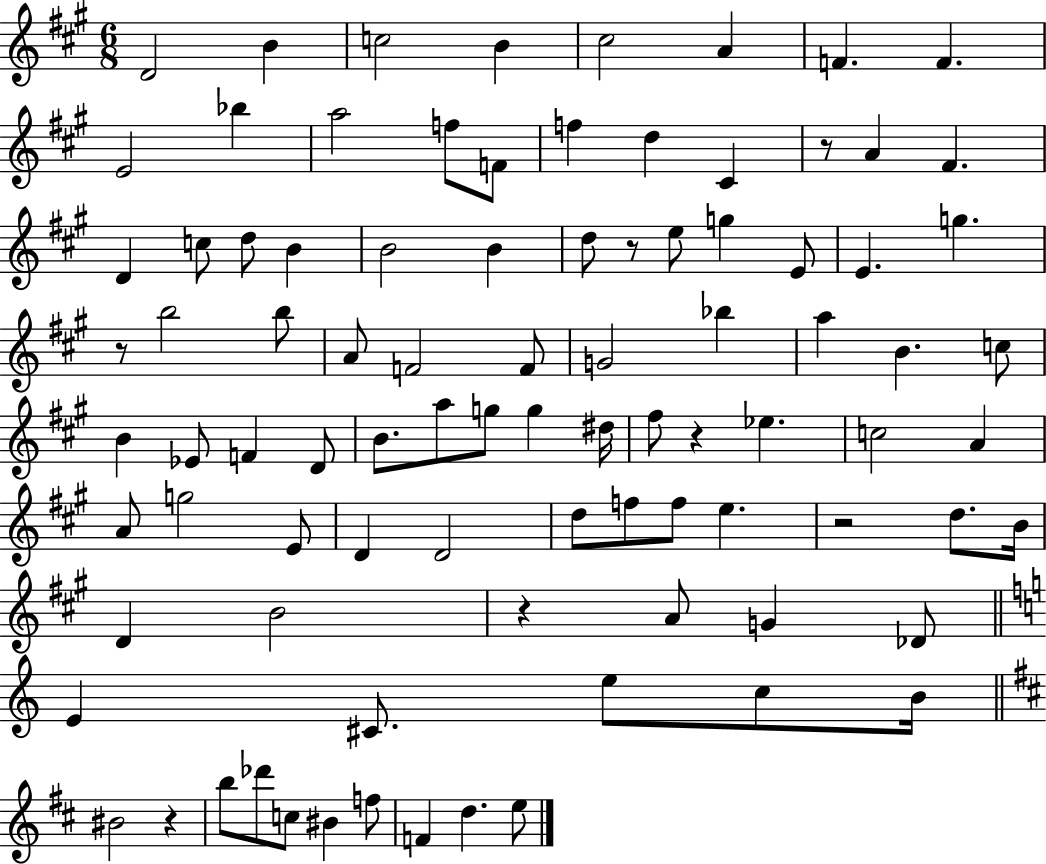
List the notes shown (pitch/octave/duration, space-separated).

D4/h B4/q C5/h B4/q C#5/h A4/q F4/q. F4/q. E4/h Bb5/q A5/h F5/e F4/e F5/q D5/q C#4/q R/e A4/q F#4/q. D4/q C5/e D5/e B4/q B4/h B4/q D5/e R/e E5/e G5/q E4/e E4/q. G5/q. R/e B5/h B5/e A4/e F4/h F4/e G4/h Bb5/q A5/q B4/q. C5/e B4/q Eb4/e F4/q D4/e B4/e. A5/e G5/e G5/q D#5/s F#5/e R/q Eb5/q. C5/h A4/q A4/e G5/h E4/e D4/q D4/h D5/e F5/e F5/e E5/q. R/h D5/e. B4/s D4/q B4/h R/q A4/e G4/q Db4/e E4/q C#4/e. E5/e C5/e B4/s B#4/h R/q B5/e Db6/e C5/e B#4/q F5/e F4/q D5/q. E5/e